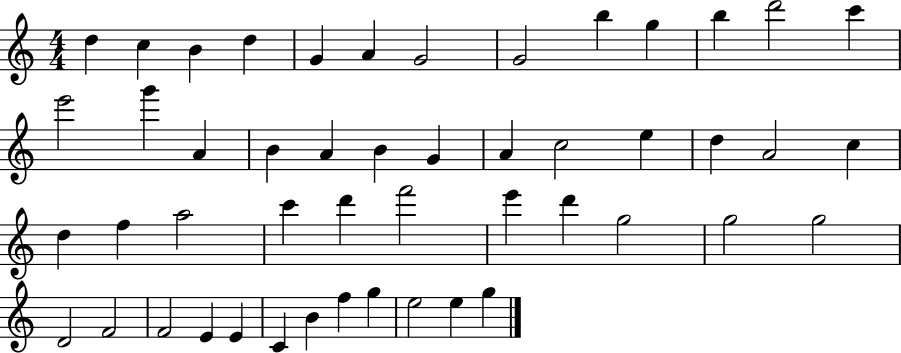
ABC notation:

X:1
T:
M:4/4
L:1/8
K:C
d2 c2 B2 d2 | G2 A2 G4 | G4 b2 g2 | b2 d'4 c'2 |
e'4 g'2 A2 | B2 A2 B2 G2 | A2 c4 e2 | d2 A4 c2 |
d2 f2 a4 | c'2 d'2 f'4 | e'2 d'2 g4 | g4 g4 |
D4 F4 | F4 E2 E2 | C2 B2 f2 g2 | e4 e2 g2 |]